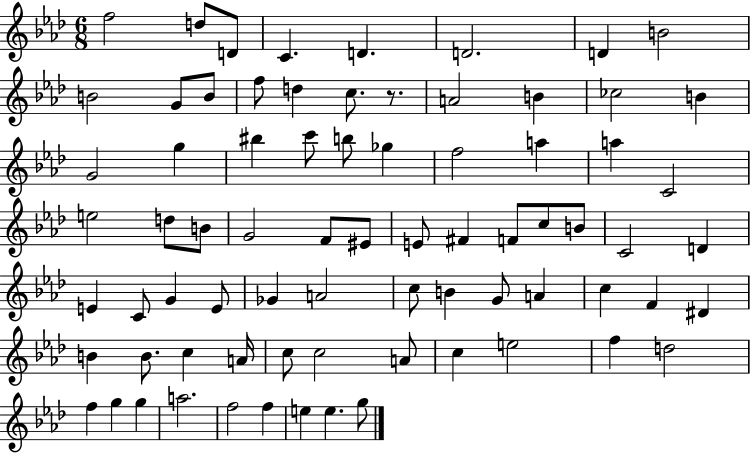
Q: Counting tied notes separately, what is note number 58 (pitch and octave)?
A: A4